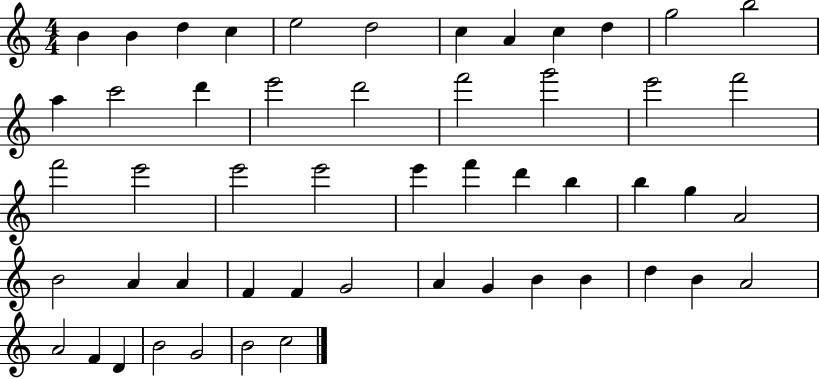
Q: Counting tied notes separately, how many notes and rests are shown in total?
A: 52